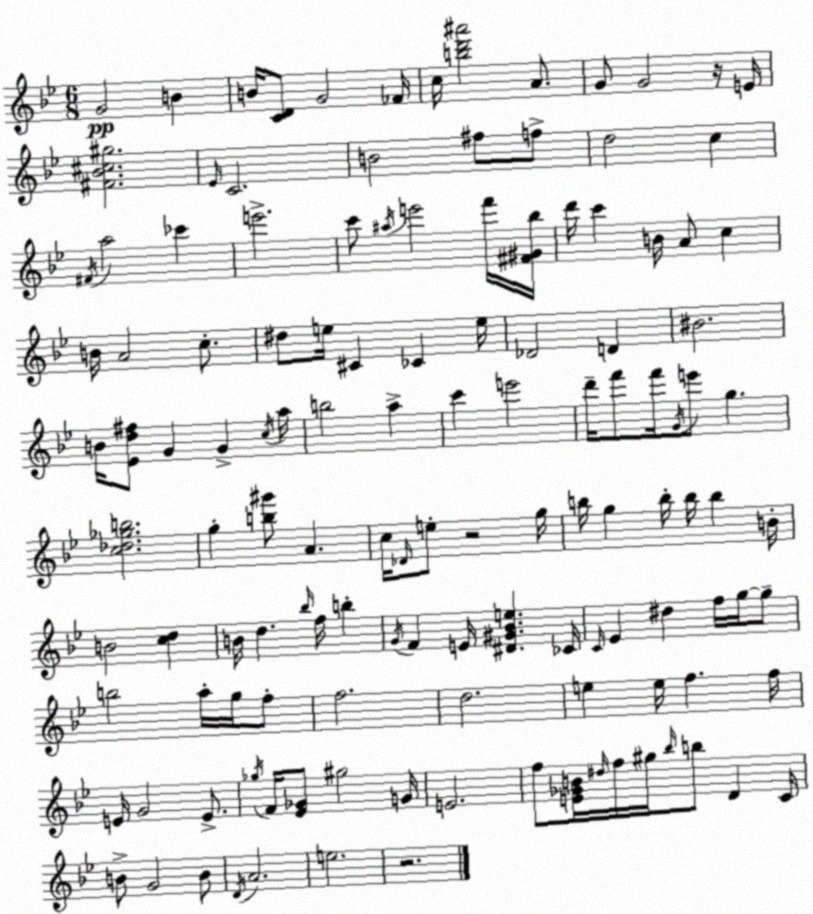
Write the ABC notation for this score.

X:1
T:
M:6/8
L:1/8
K:Bb
!pp!G4 =B2 | =B/2 [CD] G4 _F/2 | c/2 [=bd'^a']4 =A3/2 | G G4 z/2 =E/2 |
[^FB^c^g]6 | {E/2} C6 | =B4 ^f !accent!=f | d4 c2 |
{/^F/2} a4 _c'2 | !accent!=e'6 | c' {/^a/2} =e'4 f'/2 [^F^Gb]/2 | d'/2 c'2 =B/2 A c2 |
=B/2 A4 .c3/2 | ^d =e/2 ^C2 _C2 =e/2 | _D4 =D2 | ^B6 |
=B/2 [Ed^f] G2 !accent!G2 {/c/2} a/2 | =b4 !accent!a2 | c'2 =e'4 | !tenuto!d'/2 f' f'/2 {/G/2} =e' g3 |
[c_d_g=b]6 | .g2 [=b^g'] A3 | c/2 {_D/2} .=e z4 g/2 | =b/2 g2 .=b/2 =b/2 =b2 .=B/2 |
=B4 [cd]2 | =B/2 d3 {_b/2} f/2 .=b2 | {/G/2} F2 =E/2 [^D^GB=e]3 _C/2 | {C/2} E2 ^d2 f/2 g/2- !tenuto!g |
=b4 .a/2 g/2 .f | f6 | d6 | =e2 =e/2 f3 f/2 |
=E/2 G4 !accent!=E3/2 | {/_g/2} F/2 [E_G] ^g4 =G/2 | =E6 | f [=E_G=B]/2 {^d/2} f/2 ^g/2 {_b/2} =b =D2 C/2 |
!accent!=B G4 =B | {/D/2} A6 | =e6 | z6 |]